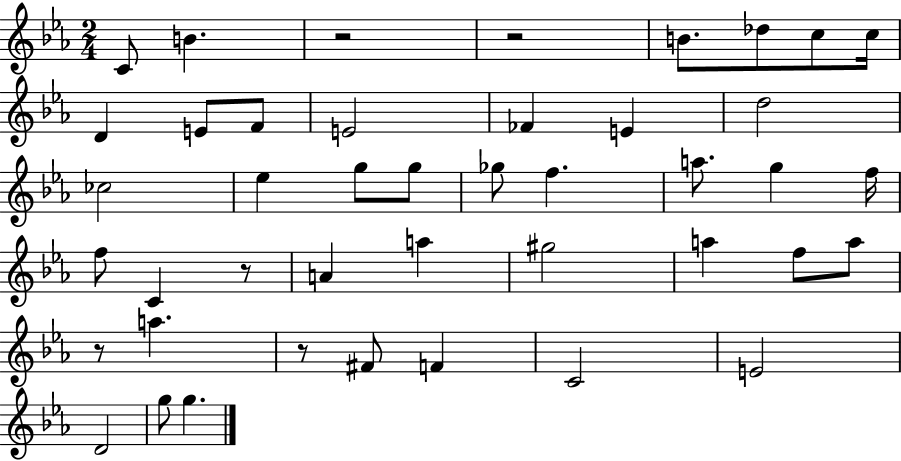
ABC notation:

X:1
T:
M:2/4
L:1/8
K:Eb
C =B3 | z4 | z4 | =B3/2 _d c c/2 |
D2 =E F | =E4 | _F2 =E2 | d4 |
_c4 | e2 g g | _g f3 | =a3/2 g2 f/2 |
f C2 z | =A2 =a2 | ^g4 | =a2 f =a |
z =a3 | z ^F =F2 | C4 | =E4 |
D4 | g g3 |]